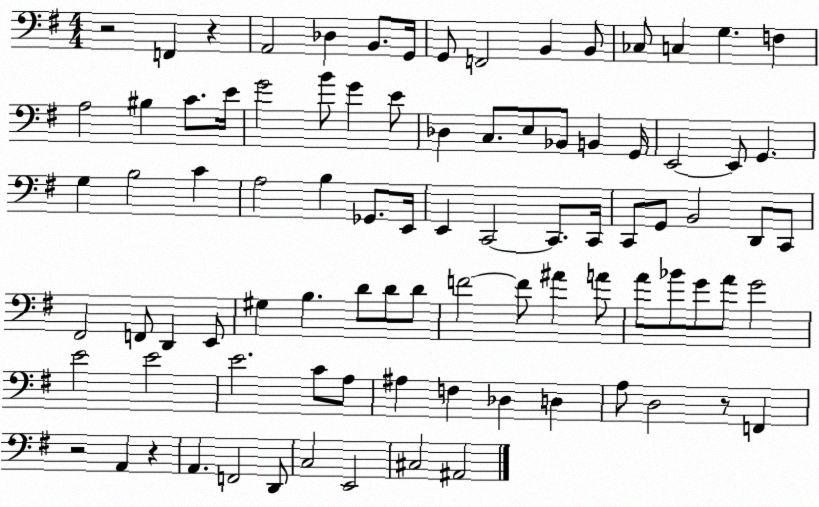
X:1
T:
M:4/4
L:1/8
K:G clef=bass
z4 =F,,2 z2 | A,,4 _D,2 B,,3/2 G,,/2 | G,, =F,,4 B,,2 B,, | _C, =C,2 G,3 =F,2 |
A,4 ^B,2 C3/2 E/2 | G4 B G2 E | _D,2 C,3/2 E, _B,, =B,,2 G,,/2 | E,,4- E,, G,,3 |
G,2 B,4 C2 | A,4 B,2 _G,,3/2 E,,/2 | E,,2 C,,4- C,,3/2 C,,/2 | C,, G,, B,,4 D,, C,, |
F,,4 =F,, D,,2 E,, | ^G,2 B,3 D D D | =F4- =F ^A2 =A | A _B G A G4 |
E4 E4 | E6 C A, | ^A,2 =F,2 _D,2 =D,2 | A, D,4 z =F,,2 |
z4 A,,2 z2 | A,,3 =F,,4 D,, | C,4 E,,4 | ^C,4 ^A,,4 |]